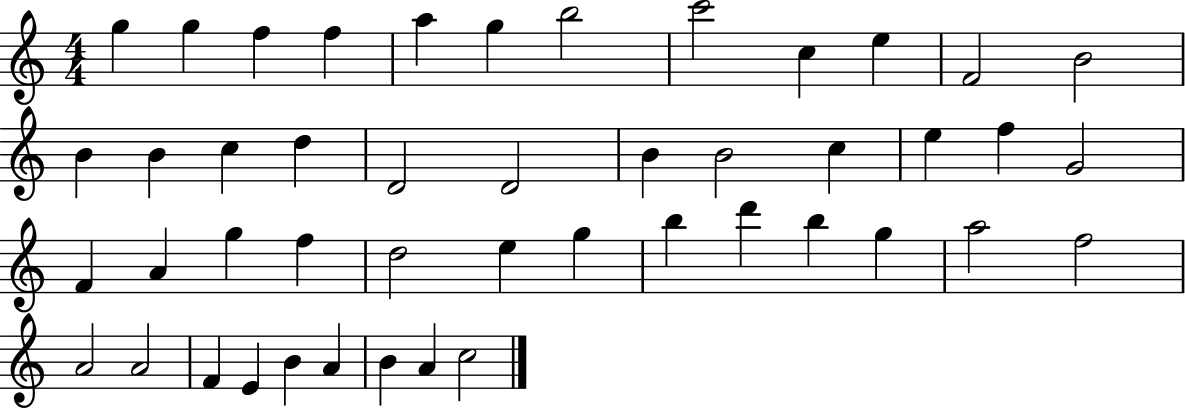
G5/q G5/q F5/q F5/q A5/q G5/q B5/h C6/h C5/q E5/q F4/h B4/h B4/q B4/q C5/q D5/q D4/h D4/h B4/q B4/h C5/q E5/q F5/q G4/h F4/q A4/q G5/q F5/q D5/h E5/q G5/q B5/q D6/q B5/q G5/q A5/h F5/h A4/h A4/h F4/q E4/q B4/q A4/q B4/q A4/q C5/h